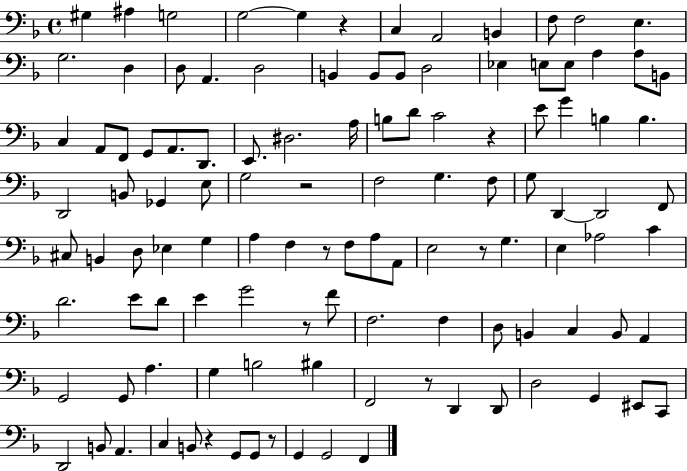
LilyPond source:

{
  \clef bass
  \time 4/4
  \defaultTimeSignature
  \key f \major
  gis4 ais4 g2 | g2~ g4 r4 | c4 a,2 b,4 | f8 f2 e4. | \break g2. d4 | d8 a,4. d2 | b,4 b,8 b,8 d2 | ees4 e8 e8 a4 a8 b,8 | \break c4 a,8 f,8 g,8 a,8. d,8. | e,8. dis2. a16 | b8 d'8 c'2 r4 | e'8 g'4 b4 b4. | \break d,2 b,8 ges,4 e8 | g2 r2 | f2 g4. f8 | g8 d,4~ d,2 f,8 | \break cis8 b,4 d8 ees4 g4 | a4 f4 r8 f8 a8 a,8 | e2 r8 g4. | e4 aes2 c'4 | \break d'2. e'8 d'8 | e'4 g'2 r8 f'8 | f2. f4 | d8 b,4 c4 b,8 a,4 | \break g,2 g,8 a4. | g4 b2 bis4 | f,2 r8 d,4 d,8 | d2 g,4 eis,8 c,8 | \break d,2 b,8 a,4. | c4 b,8 r4 g,8 g,8 r8 | g,4 g,2 f,4 | \bar "|."
}